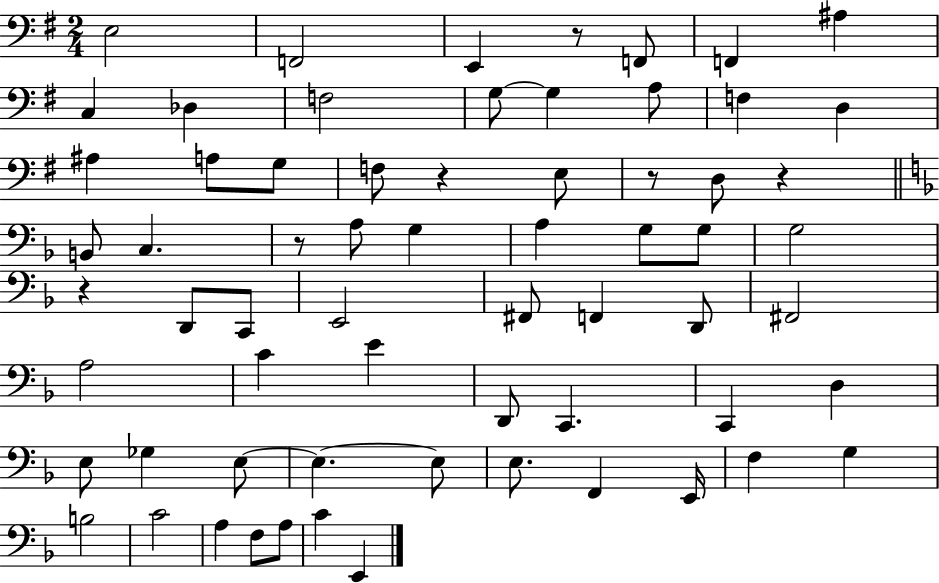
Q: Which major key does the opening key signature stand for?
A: G major